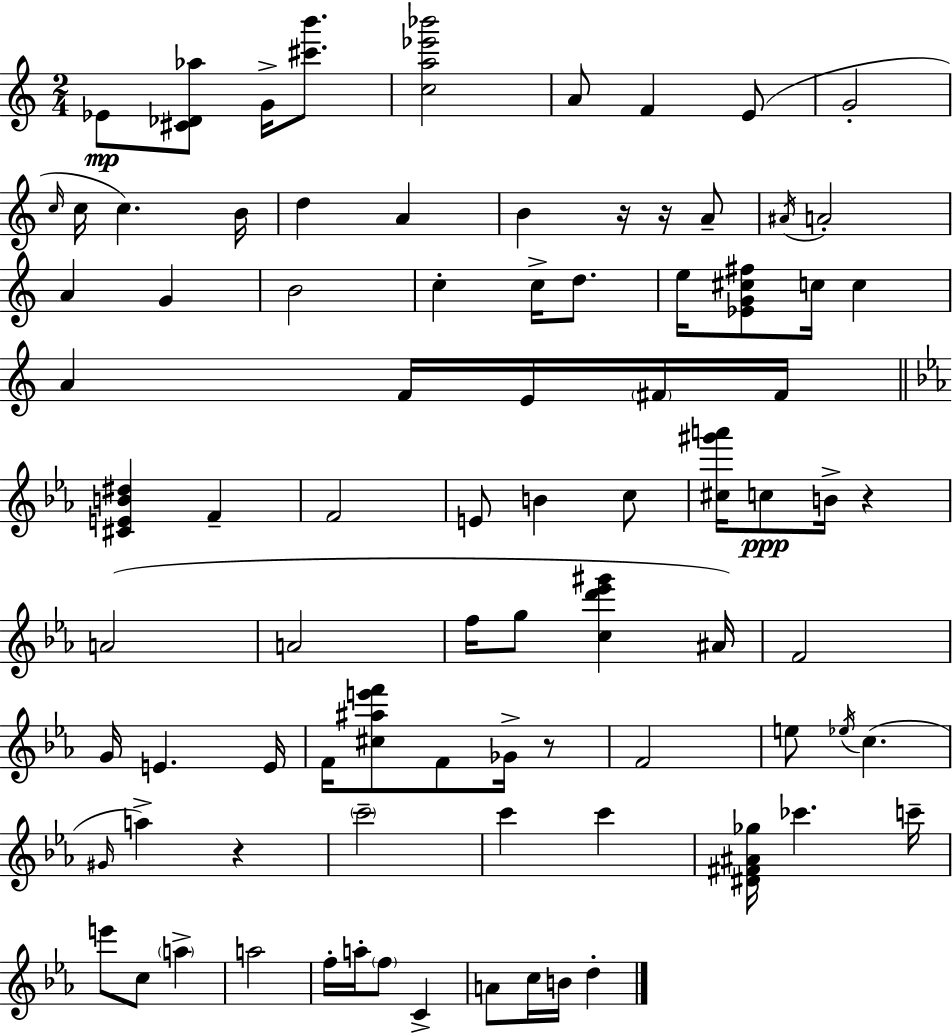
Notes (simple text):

Eb4/e [C#4,Db4,Ab5]/e G4/s [C#6,B6]/e. [C5,A5,Eb6,Bb6]/h A4/e F4/q E4/e G4/h {C5/s} C5/s C5/q. B4/s D5/q A4/q B4/q R/s R/s A4/e {A#4/s} A4/h A4/q G4/q B4/h C5/q C5/s D5/e. E5/s [Eb4,G4,C#5,F#5]/e C5/s C5/q A4/q F4/s E4/s F#4/s F#4/s [C#4,E4,B4,D#5]/q F4/q F4/h E4/e B4/q C5/e [C#5,G#6,A6]/s C5/e B4/s R/q A4/h A4/h F5/s G5/e [C5,D6,Eb6,G#6]/q A#4/s F4/h G4/s E4/q. E4/s F4/s [C#5,A#5,E6,F6]/e F4/e Gb4/s R/e F4/h E5/e {Eb5/s} C5/q. {G#4/s} A5/q R/q C6/h C6/q C6/q [D#4,F#4,A#4,Gb5]/s Cb6/q. C6/s E6/e C5/e A5/q A5/h F5/s A5/s F5/e C4/q A4/e C5/s B4/s D5/q